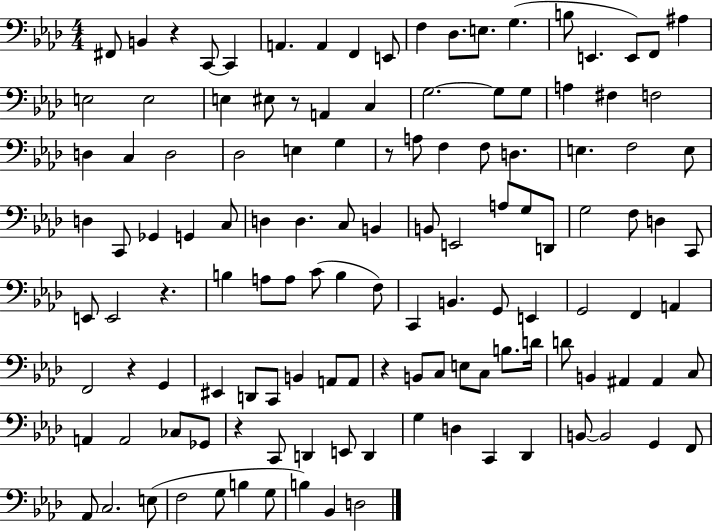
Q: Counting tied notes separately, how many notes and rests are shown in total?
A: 127